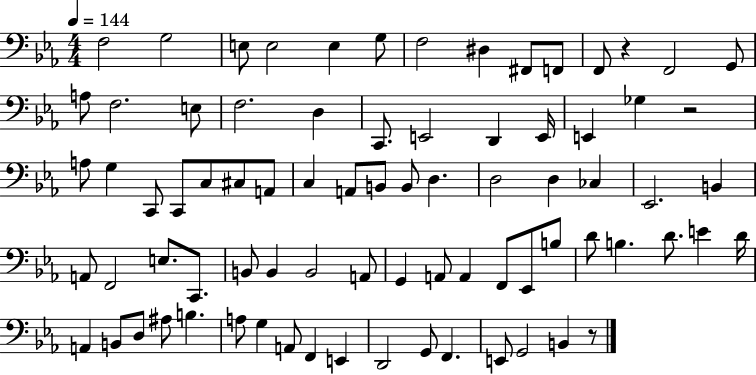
{
  \clef bass
  \numericTimeSignature
  \time 4/4
  \key ees \major
  \tempo 4 = 144
  f2 g2 | e8 e2 e4 g8 | f2 dis4 fis,8 f,8 | f,8 r4 f,2 g,8 | \break a8 f2. e8 | f2. d4 | c,8. e,2 d,4 e,16 | e,4 ges4 r2 | \break a8 g4 c,8 c,8 c8 cis8 a,8 | c4 a,8 b,8 b,8 d4. | d2 d4 ces4 | ees,2. b,4 | \break a,8 f,2 e8. c,8. | b,8 b,4 b,2 a,8 | g,4 a,8 a,4 f,8 ees,8 b8 | d'8 b4. d'8. e'4 d'16 | \break a,4 b,8 d8 ais8 b4. | a8 g4 a,8 f,4 e,4 | d,2 g,8 f,4. | e,8 g,2 b,4 r8 | \break \bar "|."
}